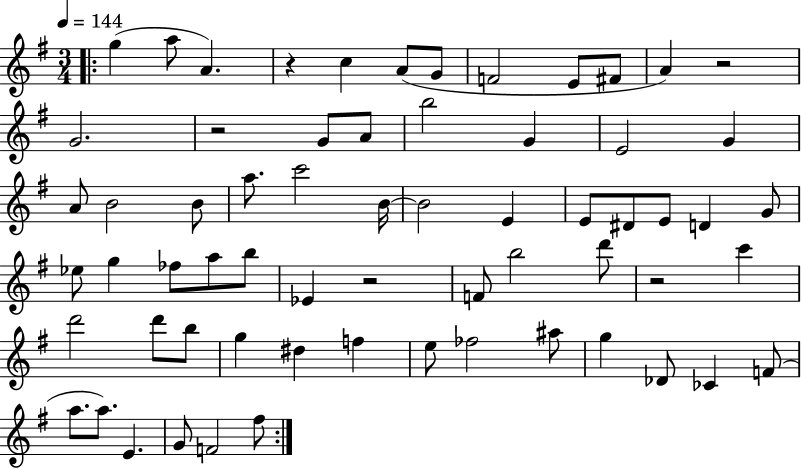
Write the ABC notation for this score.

X:1
T:
M:3/4
L:1/8
Q:1/4=144
K:G
|: (g2 a A3) | z2 c2 (A G | =F4 E ^F | A2) z4 |
G6 | z4 G A | b4 G2 | E4 G2 |
A B4 B | a3/2 c'4 B/2- | B4 E2 | E ^D E =D2 G |
_e g2 _f a b | _E2 z4 | =F b4 d' | z4 c'2 |
d'4 d' b | g2 ^d2 =f2 | e _f4 ^a | g2 _D _C2 (=F |
a3/2 a3/2) E3 | G =F4 ^f :|